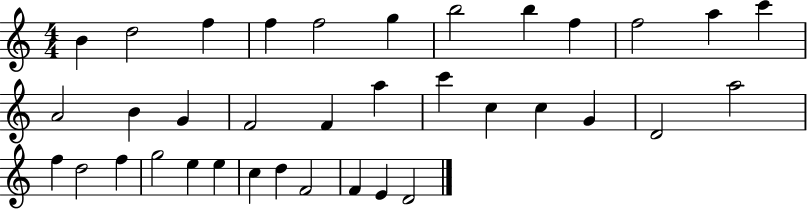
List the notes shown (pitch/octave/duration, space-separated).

B4/q D5/h F5/q F5/q F5/h G5/q B5/h B5/q F5/q F5/h A5/q C6/q A4/h B4/q G4/q F4/h F4/q A5/q C6/q C5/q C5/q G4/q D4/h A5/h F5/q D5/h F5/q G5/h E5/q E5/q C5/q D5/q F4/h F4/q E4/q D4/h